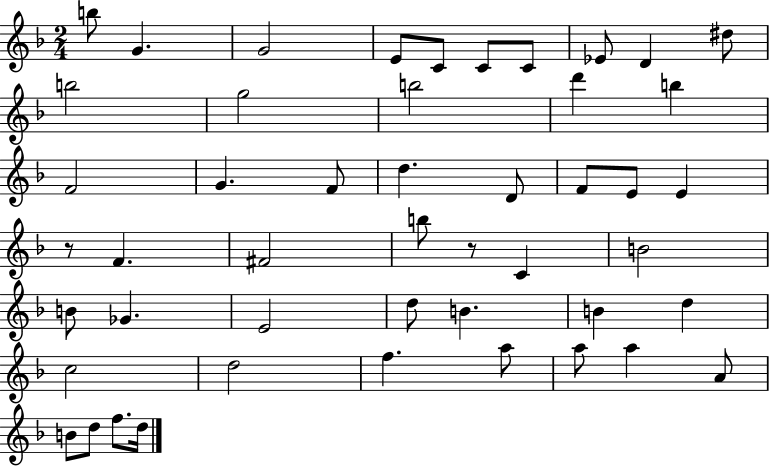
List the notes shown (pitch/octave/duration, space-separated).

B5/e G4/q. G4/h E4/e C4/e C4/e C4/e Eb4/e D4/q D#5/e B5/h G5/h B5/h D6/q B5/q F4/h G4/q. F4/e D5/q. D4/e F4/e E4/e E4/q R/e F4/q. F#4/h B5/e R/e C4/q B4/h B4/e Gb4/q. E4/h D5/e B4/q. B4/q D5/q C5/h D5/h F5/q. A5/e A5/e A5/q A4/e B4/e D5/e F5/e. D5/s